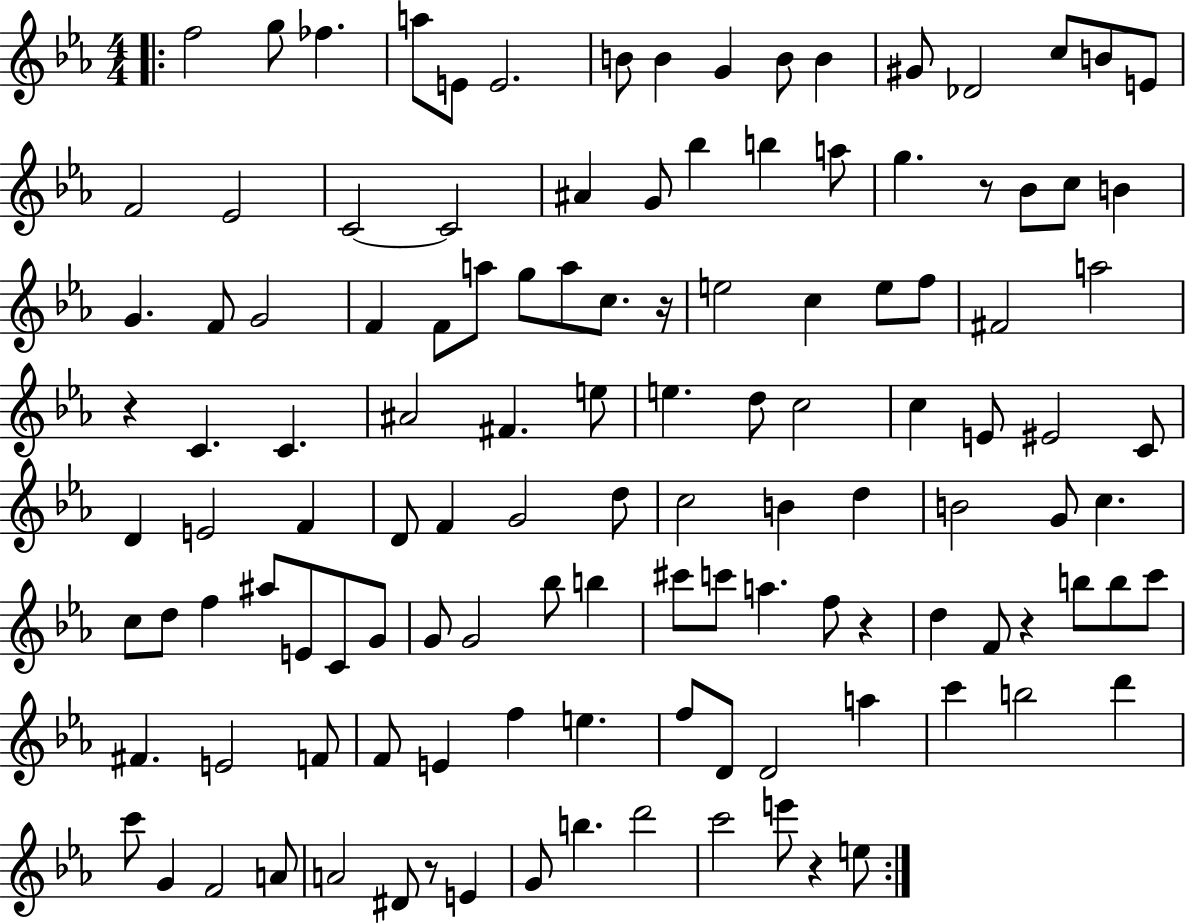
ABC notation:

X:1
T:
M:4/4
L:1/8
K:Eb
|: f4 g _f3 | =a =E =E6 | =B =B2 G2 =B =B2 | ^G _D4 c =B =E |
F4 E4 | C4- C4 | ^A2 G b2 =b2 =a | g3 z B c =B2 |
G3 F G4 | F2 F =a g =a c3/2 z/2 | =e4 c2 =e f | ^F4 =a4 |
z2 C3 C3 | ^A4 ^F3 =e | =e3 d c4 | c2 =E ^E4 C |
D2 =E4 F2 | D F2 G4 d | c4 =B2 d2 | =B4 G c3 |
c d f2 ^a =E C G | G G4 b =b2 | ^c' =c' =a3 f z2 | d2 F z2 =b =b c' |
^F3 =E4 =F | F =E2 f2 =e3 | f D D4 =a2 | c'2 =b4 d'2 |
c' G2 F4 =A | =A4 ^D z =E2 | G =b3 d'4 | c'4 =e' z2 =e :|